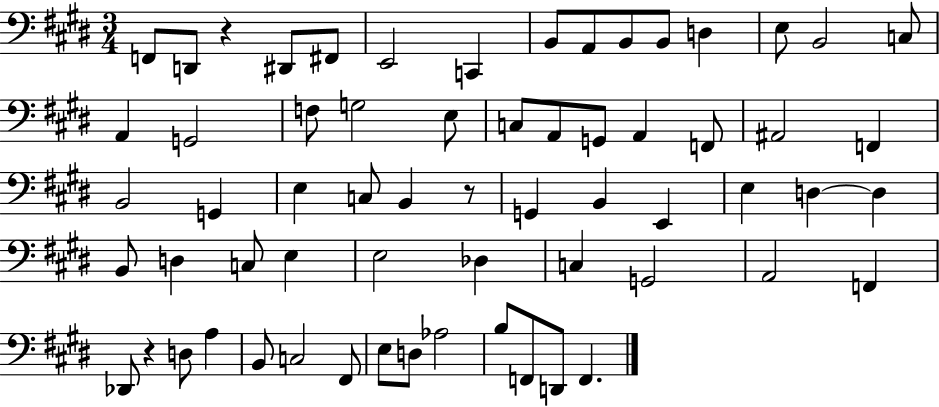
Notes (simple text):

F2/e D2/e R/q D#2/e F#2/e E2/h C2/q B2/e A2/e B2/e B2/e D3/q E3/e B2/h C3/e A2/q G2/h F3/e G3/h E3/e C3/e A2/e G2/e A2/q F2/e A#2/h F2/q B2/h G2/q E3/q C3/e B2/q R/e G2/q B2/q E2/q E3/q D3/q D3/q B2/e D3/q C3/e E3/q E3/h Db3/q C3/q G2/h A2/h F2/q Db2/e R/q D3/e A3/q B2/e C3/h F#2/e E3/e D3/e Ab3/h B3/e F2/e D2/e F2/q.